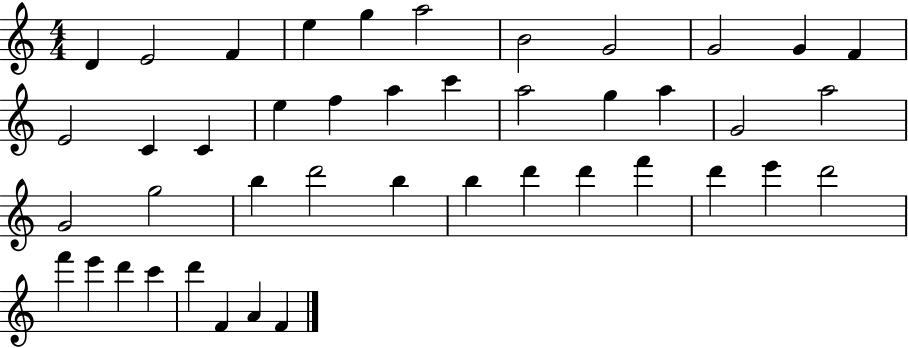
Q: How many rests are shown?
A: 0